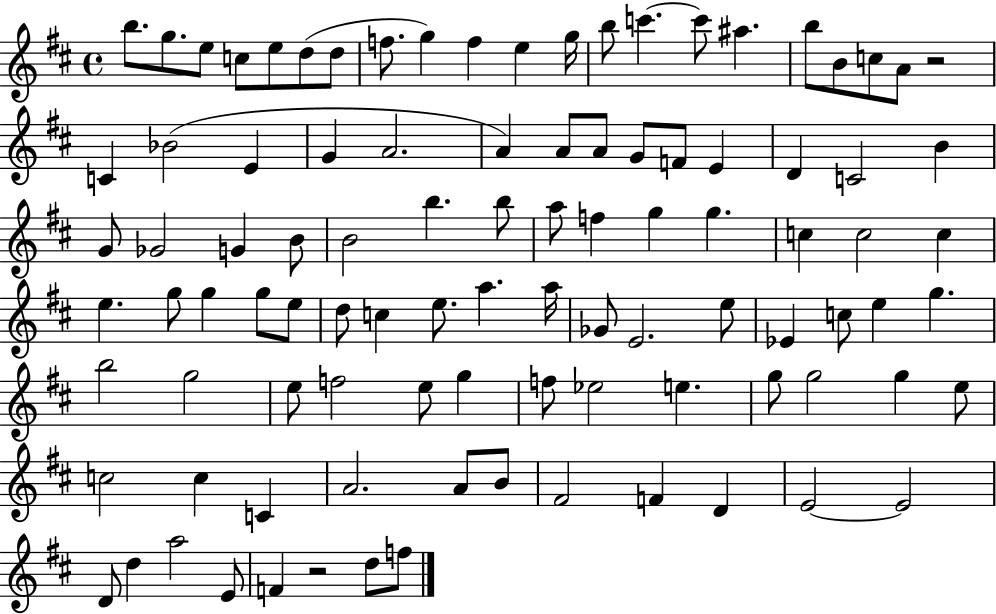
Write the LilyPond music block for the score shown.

{
  \clef treble
  \time 4/4
  \defaultTimeSignature
  \key d \major
  b''8. g''8. e''8 c''8 e''8 d''8( d''8 | f''8. g''4) f''4 e''4 g''16 | b''8 c'''4.~ c'''8 ais''4. | b''8 b'8 c''8 a'8 r2 | \break c'4 bes'2( e'4 | g'4 a'2. | a'4) a'8 a'8 g'8 f'8 e'4 | d'4 c'2 b'4 | \break g'8 ges'2 g'4 b'8 | b'2 b''4. b''8 | a''8 f''4 g''4 g''4. | c''4 c''2 c''4 | \break e''4. g''8 g''4 g''8 e''8 | d''8 c''4 e''8. a''4. a''16 | ges'8 e'2. e''8 | ees'4 c''8 e''4 g''4. | \break b''2 g''2 | e''8 f''2 e''8 g''4 | f''8 ees''2 e''4. | g''8 g''2 g''4 e''8 | \break c''2 c''4 c'4 | a'2. a'8 b'8 | fis'2 f'4 d'4 | e'2~ e'2 | \break d'8 d''4 a''2 e'8 | f'4 r2 d''8 f''8 | \bar "|."
}